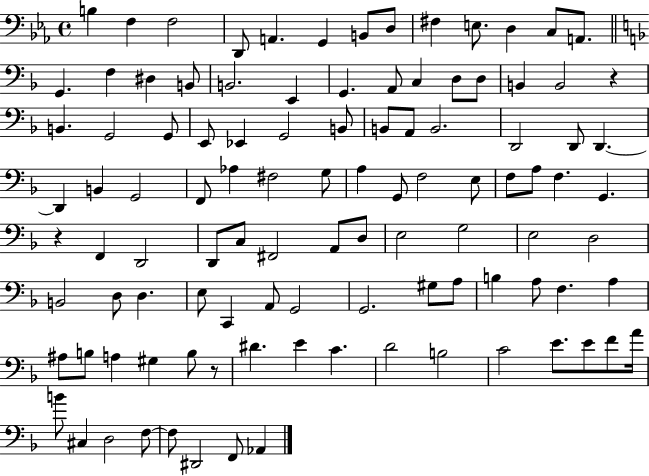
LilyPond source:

{
  \clef bass
  \time 4/4
  \defaultTimeSignature
  \key ees \major
  b4 f4 f2 | d,8 a,4. g,4 b,8 d8 | fis4 e8. d4 c8 a,8. | \bar "||" \break \key f \major g,4. f4 dis4 b,8 | b,2. e,4 | g,4. a,8 c4 d8 d8 | b,4 b,2 r4 | \break b,4. g,2 g,8 | e,8 ees,4 g,2 b,8 | b,8 a,8 b,2. | d,2 d,8 d,4.~ | \break d,4 b,4 g,2 | f,8 aes4 fis2 g8 | a4 g,8 f2 e8 | f8 a8 f4. g,4. | \break r4 f,4 d,2 | d,8 c8 fis,2 a,8 d8 | e2 g2 | e2 d2 | \break b,2 d8 d4. | e8 c,4 a,8 g,2 | g,2. gis8 a8 | b4 a8 f4. a4 | \break ais8 b8 a4 gis4 b8 r8 | dis'4. e'4 c'4. | d'2 b2 | c'2 e'8. e'8 f'8 a'16 | \break b'8 cis4 d2 f8~ | f8 dis,2 f,8 aes,4 | \bar "|."
}